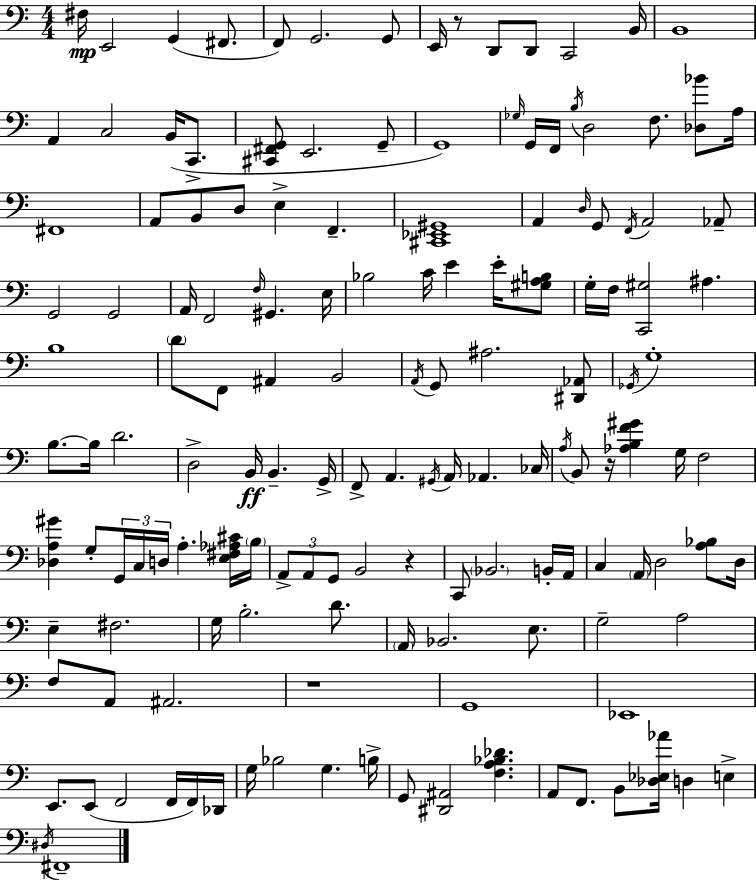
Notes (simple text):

F#3/s E2/h G2/q F#2/e. F2/e G2/h. G2/e E2/s R/e D2/e D2/e C2/h B2/s B2/w A2/q C3/h B2/s C2/e. [C#2,F#2,G2]/e E2/h. G2/e G2/w {Gb3/s} G2/s F2/s {B3/s} D3/h F3/e. [Db3,Bb4]/e A3/s F#2/w A2/e B2/e D3/e E3/q F2/q. [C#2,Eb2,G#2]/w A2/q {D3/s} G2/e {F2/s} A2/h Ab2/e G2/h G2/h A2/s F2/h {F3/s} G#2/q. E3/s Bb3/h C4/s E4/q E4/s [G#3,A3,B3]/e G3/s F3/s [C2,G#3]/h A#3/q. B3/w D4/e F2/e A#2/q B2/h {A2/s} G2/e A#3/h. [D#2,Ab2]/e {Gb2/s} G3/w B3/e. B3/s D4/h. D3/h B2/s B2/q. G2/s F2/e A2/q. {G#2/s} A2/s Ab2/q. Cb3/s {A3/s} B2/e R/s [Ab3,B3,F4,G#4]/q G3/s F3/h [Db3,A3,G#4]/q G3/e 3(G2/s C3/s D3/s) A3/q. [E3,F#3,Ab3,C#4]/s B3/s 3(A2/e A2/e G2/e) B2/h R/q C2/e Bb2/h. B2/s A2/s C3/q A2/s D3/h [A3,Bb3]/e D3/s E3/q F#3/h. G3/s B3/h. D4/e. A2/s Bb2/h. E3/e. G3/h A3/h F3/e A2/e A#2/h. R/w G2/w Eb2/w E2/e. E2/e F2/h F2/s F2/s Db2/s G3/s Bb3/h G3/q. B3/s G2/e [D#2,A#2]/h [F3,A3,Bb3,Db4]/q. A2/e F2/e. B2/e [Db3,Eb3,Ab4]/s D3/q E3/q {D#3/s} F#2/w